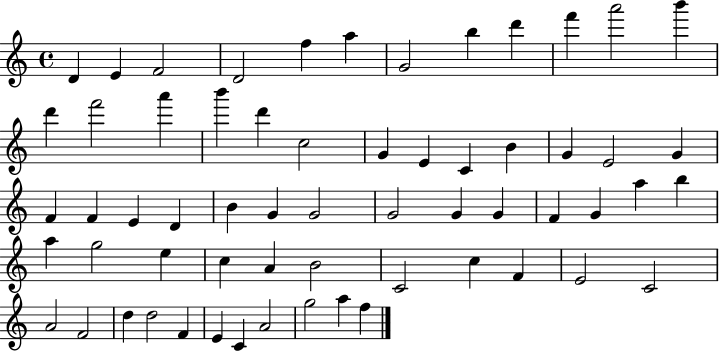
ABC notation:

X:1
T:
M:C
L:1/8
K:C
D2 E2 F4 | D4 f2 a2 | G4 b2 d'2 | f'2 a'4 b'2 |
d'2 f'4 a'2 | b'2 d'2 c4 | G2 E2 C2 B2 | G2 E4 G2 |
F2 F2 E2 D2 | B2 G2 G4 | G4 G2 G2 | F2 G2 a2 b2 |
a2 g4 e2 | c2 A2 B4 | C4 c2 F2 | E4 C4 |
A4 F4 | d2 d4 F2 | E2 C2 A4 | g4 a2 f2 |]